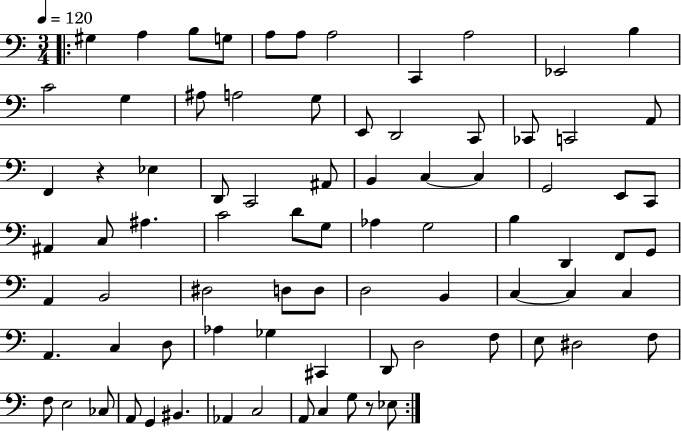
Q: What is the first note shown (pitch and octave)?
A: G#3